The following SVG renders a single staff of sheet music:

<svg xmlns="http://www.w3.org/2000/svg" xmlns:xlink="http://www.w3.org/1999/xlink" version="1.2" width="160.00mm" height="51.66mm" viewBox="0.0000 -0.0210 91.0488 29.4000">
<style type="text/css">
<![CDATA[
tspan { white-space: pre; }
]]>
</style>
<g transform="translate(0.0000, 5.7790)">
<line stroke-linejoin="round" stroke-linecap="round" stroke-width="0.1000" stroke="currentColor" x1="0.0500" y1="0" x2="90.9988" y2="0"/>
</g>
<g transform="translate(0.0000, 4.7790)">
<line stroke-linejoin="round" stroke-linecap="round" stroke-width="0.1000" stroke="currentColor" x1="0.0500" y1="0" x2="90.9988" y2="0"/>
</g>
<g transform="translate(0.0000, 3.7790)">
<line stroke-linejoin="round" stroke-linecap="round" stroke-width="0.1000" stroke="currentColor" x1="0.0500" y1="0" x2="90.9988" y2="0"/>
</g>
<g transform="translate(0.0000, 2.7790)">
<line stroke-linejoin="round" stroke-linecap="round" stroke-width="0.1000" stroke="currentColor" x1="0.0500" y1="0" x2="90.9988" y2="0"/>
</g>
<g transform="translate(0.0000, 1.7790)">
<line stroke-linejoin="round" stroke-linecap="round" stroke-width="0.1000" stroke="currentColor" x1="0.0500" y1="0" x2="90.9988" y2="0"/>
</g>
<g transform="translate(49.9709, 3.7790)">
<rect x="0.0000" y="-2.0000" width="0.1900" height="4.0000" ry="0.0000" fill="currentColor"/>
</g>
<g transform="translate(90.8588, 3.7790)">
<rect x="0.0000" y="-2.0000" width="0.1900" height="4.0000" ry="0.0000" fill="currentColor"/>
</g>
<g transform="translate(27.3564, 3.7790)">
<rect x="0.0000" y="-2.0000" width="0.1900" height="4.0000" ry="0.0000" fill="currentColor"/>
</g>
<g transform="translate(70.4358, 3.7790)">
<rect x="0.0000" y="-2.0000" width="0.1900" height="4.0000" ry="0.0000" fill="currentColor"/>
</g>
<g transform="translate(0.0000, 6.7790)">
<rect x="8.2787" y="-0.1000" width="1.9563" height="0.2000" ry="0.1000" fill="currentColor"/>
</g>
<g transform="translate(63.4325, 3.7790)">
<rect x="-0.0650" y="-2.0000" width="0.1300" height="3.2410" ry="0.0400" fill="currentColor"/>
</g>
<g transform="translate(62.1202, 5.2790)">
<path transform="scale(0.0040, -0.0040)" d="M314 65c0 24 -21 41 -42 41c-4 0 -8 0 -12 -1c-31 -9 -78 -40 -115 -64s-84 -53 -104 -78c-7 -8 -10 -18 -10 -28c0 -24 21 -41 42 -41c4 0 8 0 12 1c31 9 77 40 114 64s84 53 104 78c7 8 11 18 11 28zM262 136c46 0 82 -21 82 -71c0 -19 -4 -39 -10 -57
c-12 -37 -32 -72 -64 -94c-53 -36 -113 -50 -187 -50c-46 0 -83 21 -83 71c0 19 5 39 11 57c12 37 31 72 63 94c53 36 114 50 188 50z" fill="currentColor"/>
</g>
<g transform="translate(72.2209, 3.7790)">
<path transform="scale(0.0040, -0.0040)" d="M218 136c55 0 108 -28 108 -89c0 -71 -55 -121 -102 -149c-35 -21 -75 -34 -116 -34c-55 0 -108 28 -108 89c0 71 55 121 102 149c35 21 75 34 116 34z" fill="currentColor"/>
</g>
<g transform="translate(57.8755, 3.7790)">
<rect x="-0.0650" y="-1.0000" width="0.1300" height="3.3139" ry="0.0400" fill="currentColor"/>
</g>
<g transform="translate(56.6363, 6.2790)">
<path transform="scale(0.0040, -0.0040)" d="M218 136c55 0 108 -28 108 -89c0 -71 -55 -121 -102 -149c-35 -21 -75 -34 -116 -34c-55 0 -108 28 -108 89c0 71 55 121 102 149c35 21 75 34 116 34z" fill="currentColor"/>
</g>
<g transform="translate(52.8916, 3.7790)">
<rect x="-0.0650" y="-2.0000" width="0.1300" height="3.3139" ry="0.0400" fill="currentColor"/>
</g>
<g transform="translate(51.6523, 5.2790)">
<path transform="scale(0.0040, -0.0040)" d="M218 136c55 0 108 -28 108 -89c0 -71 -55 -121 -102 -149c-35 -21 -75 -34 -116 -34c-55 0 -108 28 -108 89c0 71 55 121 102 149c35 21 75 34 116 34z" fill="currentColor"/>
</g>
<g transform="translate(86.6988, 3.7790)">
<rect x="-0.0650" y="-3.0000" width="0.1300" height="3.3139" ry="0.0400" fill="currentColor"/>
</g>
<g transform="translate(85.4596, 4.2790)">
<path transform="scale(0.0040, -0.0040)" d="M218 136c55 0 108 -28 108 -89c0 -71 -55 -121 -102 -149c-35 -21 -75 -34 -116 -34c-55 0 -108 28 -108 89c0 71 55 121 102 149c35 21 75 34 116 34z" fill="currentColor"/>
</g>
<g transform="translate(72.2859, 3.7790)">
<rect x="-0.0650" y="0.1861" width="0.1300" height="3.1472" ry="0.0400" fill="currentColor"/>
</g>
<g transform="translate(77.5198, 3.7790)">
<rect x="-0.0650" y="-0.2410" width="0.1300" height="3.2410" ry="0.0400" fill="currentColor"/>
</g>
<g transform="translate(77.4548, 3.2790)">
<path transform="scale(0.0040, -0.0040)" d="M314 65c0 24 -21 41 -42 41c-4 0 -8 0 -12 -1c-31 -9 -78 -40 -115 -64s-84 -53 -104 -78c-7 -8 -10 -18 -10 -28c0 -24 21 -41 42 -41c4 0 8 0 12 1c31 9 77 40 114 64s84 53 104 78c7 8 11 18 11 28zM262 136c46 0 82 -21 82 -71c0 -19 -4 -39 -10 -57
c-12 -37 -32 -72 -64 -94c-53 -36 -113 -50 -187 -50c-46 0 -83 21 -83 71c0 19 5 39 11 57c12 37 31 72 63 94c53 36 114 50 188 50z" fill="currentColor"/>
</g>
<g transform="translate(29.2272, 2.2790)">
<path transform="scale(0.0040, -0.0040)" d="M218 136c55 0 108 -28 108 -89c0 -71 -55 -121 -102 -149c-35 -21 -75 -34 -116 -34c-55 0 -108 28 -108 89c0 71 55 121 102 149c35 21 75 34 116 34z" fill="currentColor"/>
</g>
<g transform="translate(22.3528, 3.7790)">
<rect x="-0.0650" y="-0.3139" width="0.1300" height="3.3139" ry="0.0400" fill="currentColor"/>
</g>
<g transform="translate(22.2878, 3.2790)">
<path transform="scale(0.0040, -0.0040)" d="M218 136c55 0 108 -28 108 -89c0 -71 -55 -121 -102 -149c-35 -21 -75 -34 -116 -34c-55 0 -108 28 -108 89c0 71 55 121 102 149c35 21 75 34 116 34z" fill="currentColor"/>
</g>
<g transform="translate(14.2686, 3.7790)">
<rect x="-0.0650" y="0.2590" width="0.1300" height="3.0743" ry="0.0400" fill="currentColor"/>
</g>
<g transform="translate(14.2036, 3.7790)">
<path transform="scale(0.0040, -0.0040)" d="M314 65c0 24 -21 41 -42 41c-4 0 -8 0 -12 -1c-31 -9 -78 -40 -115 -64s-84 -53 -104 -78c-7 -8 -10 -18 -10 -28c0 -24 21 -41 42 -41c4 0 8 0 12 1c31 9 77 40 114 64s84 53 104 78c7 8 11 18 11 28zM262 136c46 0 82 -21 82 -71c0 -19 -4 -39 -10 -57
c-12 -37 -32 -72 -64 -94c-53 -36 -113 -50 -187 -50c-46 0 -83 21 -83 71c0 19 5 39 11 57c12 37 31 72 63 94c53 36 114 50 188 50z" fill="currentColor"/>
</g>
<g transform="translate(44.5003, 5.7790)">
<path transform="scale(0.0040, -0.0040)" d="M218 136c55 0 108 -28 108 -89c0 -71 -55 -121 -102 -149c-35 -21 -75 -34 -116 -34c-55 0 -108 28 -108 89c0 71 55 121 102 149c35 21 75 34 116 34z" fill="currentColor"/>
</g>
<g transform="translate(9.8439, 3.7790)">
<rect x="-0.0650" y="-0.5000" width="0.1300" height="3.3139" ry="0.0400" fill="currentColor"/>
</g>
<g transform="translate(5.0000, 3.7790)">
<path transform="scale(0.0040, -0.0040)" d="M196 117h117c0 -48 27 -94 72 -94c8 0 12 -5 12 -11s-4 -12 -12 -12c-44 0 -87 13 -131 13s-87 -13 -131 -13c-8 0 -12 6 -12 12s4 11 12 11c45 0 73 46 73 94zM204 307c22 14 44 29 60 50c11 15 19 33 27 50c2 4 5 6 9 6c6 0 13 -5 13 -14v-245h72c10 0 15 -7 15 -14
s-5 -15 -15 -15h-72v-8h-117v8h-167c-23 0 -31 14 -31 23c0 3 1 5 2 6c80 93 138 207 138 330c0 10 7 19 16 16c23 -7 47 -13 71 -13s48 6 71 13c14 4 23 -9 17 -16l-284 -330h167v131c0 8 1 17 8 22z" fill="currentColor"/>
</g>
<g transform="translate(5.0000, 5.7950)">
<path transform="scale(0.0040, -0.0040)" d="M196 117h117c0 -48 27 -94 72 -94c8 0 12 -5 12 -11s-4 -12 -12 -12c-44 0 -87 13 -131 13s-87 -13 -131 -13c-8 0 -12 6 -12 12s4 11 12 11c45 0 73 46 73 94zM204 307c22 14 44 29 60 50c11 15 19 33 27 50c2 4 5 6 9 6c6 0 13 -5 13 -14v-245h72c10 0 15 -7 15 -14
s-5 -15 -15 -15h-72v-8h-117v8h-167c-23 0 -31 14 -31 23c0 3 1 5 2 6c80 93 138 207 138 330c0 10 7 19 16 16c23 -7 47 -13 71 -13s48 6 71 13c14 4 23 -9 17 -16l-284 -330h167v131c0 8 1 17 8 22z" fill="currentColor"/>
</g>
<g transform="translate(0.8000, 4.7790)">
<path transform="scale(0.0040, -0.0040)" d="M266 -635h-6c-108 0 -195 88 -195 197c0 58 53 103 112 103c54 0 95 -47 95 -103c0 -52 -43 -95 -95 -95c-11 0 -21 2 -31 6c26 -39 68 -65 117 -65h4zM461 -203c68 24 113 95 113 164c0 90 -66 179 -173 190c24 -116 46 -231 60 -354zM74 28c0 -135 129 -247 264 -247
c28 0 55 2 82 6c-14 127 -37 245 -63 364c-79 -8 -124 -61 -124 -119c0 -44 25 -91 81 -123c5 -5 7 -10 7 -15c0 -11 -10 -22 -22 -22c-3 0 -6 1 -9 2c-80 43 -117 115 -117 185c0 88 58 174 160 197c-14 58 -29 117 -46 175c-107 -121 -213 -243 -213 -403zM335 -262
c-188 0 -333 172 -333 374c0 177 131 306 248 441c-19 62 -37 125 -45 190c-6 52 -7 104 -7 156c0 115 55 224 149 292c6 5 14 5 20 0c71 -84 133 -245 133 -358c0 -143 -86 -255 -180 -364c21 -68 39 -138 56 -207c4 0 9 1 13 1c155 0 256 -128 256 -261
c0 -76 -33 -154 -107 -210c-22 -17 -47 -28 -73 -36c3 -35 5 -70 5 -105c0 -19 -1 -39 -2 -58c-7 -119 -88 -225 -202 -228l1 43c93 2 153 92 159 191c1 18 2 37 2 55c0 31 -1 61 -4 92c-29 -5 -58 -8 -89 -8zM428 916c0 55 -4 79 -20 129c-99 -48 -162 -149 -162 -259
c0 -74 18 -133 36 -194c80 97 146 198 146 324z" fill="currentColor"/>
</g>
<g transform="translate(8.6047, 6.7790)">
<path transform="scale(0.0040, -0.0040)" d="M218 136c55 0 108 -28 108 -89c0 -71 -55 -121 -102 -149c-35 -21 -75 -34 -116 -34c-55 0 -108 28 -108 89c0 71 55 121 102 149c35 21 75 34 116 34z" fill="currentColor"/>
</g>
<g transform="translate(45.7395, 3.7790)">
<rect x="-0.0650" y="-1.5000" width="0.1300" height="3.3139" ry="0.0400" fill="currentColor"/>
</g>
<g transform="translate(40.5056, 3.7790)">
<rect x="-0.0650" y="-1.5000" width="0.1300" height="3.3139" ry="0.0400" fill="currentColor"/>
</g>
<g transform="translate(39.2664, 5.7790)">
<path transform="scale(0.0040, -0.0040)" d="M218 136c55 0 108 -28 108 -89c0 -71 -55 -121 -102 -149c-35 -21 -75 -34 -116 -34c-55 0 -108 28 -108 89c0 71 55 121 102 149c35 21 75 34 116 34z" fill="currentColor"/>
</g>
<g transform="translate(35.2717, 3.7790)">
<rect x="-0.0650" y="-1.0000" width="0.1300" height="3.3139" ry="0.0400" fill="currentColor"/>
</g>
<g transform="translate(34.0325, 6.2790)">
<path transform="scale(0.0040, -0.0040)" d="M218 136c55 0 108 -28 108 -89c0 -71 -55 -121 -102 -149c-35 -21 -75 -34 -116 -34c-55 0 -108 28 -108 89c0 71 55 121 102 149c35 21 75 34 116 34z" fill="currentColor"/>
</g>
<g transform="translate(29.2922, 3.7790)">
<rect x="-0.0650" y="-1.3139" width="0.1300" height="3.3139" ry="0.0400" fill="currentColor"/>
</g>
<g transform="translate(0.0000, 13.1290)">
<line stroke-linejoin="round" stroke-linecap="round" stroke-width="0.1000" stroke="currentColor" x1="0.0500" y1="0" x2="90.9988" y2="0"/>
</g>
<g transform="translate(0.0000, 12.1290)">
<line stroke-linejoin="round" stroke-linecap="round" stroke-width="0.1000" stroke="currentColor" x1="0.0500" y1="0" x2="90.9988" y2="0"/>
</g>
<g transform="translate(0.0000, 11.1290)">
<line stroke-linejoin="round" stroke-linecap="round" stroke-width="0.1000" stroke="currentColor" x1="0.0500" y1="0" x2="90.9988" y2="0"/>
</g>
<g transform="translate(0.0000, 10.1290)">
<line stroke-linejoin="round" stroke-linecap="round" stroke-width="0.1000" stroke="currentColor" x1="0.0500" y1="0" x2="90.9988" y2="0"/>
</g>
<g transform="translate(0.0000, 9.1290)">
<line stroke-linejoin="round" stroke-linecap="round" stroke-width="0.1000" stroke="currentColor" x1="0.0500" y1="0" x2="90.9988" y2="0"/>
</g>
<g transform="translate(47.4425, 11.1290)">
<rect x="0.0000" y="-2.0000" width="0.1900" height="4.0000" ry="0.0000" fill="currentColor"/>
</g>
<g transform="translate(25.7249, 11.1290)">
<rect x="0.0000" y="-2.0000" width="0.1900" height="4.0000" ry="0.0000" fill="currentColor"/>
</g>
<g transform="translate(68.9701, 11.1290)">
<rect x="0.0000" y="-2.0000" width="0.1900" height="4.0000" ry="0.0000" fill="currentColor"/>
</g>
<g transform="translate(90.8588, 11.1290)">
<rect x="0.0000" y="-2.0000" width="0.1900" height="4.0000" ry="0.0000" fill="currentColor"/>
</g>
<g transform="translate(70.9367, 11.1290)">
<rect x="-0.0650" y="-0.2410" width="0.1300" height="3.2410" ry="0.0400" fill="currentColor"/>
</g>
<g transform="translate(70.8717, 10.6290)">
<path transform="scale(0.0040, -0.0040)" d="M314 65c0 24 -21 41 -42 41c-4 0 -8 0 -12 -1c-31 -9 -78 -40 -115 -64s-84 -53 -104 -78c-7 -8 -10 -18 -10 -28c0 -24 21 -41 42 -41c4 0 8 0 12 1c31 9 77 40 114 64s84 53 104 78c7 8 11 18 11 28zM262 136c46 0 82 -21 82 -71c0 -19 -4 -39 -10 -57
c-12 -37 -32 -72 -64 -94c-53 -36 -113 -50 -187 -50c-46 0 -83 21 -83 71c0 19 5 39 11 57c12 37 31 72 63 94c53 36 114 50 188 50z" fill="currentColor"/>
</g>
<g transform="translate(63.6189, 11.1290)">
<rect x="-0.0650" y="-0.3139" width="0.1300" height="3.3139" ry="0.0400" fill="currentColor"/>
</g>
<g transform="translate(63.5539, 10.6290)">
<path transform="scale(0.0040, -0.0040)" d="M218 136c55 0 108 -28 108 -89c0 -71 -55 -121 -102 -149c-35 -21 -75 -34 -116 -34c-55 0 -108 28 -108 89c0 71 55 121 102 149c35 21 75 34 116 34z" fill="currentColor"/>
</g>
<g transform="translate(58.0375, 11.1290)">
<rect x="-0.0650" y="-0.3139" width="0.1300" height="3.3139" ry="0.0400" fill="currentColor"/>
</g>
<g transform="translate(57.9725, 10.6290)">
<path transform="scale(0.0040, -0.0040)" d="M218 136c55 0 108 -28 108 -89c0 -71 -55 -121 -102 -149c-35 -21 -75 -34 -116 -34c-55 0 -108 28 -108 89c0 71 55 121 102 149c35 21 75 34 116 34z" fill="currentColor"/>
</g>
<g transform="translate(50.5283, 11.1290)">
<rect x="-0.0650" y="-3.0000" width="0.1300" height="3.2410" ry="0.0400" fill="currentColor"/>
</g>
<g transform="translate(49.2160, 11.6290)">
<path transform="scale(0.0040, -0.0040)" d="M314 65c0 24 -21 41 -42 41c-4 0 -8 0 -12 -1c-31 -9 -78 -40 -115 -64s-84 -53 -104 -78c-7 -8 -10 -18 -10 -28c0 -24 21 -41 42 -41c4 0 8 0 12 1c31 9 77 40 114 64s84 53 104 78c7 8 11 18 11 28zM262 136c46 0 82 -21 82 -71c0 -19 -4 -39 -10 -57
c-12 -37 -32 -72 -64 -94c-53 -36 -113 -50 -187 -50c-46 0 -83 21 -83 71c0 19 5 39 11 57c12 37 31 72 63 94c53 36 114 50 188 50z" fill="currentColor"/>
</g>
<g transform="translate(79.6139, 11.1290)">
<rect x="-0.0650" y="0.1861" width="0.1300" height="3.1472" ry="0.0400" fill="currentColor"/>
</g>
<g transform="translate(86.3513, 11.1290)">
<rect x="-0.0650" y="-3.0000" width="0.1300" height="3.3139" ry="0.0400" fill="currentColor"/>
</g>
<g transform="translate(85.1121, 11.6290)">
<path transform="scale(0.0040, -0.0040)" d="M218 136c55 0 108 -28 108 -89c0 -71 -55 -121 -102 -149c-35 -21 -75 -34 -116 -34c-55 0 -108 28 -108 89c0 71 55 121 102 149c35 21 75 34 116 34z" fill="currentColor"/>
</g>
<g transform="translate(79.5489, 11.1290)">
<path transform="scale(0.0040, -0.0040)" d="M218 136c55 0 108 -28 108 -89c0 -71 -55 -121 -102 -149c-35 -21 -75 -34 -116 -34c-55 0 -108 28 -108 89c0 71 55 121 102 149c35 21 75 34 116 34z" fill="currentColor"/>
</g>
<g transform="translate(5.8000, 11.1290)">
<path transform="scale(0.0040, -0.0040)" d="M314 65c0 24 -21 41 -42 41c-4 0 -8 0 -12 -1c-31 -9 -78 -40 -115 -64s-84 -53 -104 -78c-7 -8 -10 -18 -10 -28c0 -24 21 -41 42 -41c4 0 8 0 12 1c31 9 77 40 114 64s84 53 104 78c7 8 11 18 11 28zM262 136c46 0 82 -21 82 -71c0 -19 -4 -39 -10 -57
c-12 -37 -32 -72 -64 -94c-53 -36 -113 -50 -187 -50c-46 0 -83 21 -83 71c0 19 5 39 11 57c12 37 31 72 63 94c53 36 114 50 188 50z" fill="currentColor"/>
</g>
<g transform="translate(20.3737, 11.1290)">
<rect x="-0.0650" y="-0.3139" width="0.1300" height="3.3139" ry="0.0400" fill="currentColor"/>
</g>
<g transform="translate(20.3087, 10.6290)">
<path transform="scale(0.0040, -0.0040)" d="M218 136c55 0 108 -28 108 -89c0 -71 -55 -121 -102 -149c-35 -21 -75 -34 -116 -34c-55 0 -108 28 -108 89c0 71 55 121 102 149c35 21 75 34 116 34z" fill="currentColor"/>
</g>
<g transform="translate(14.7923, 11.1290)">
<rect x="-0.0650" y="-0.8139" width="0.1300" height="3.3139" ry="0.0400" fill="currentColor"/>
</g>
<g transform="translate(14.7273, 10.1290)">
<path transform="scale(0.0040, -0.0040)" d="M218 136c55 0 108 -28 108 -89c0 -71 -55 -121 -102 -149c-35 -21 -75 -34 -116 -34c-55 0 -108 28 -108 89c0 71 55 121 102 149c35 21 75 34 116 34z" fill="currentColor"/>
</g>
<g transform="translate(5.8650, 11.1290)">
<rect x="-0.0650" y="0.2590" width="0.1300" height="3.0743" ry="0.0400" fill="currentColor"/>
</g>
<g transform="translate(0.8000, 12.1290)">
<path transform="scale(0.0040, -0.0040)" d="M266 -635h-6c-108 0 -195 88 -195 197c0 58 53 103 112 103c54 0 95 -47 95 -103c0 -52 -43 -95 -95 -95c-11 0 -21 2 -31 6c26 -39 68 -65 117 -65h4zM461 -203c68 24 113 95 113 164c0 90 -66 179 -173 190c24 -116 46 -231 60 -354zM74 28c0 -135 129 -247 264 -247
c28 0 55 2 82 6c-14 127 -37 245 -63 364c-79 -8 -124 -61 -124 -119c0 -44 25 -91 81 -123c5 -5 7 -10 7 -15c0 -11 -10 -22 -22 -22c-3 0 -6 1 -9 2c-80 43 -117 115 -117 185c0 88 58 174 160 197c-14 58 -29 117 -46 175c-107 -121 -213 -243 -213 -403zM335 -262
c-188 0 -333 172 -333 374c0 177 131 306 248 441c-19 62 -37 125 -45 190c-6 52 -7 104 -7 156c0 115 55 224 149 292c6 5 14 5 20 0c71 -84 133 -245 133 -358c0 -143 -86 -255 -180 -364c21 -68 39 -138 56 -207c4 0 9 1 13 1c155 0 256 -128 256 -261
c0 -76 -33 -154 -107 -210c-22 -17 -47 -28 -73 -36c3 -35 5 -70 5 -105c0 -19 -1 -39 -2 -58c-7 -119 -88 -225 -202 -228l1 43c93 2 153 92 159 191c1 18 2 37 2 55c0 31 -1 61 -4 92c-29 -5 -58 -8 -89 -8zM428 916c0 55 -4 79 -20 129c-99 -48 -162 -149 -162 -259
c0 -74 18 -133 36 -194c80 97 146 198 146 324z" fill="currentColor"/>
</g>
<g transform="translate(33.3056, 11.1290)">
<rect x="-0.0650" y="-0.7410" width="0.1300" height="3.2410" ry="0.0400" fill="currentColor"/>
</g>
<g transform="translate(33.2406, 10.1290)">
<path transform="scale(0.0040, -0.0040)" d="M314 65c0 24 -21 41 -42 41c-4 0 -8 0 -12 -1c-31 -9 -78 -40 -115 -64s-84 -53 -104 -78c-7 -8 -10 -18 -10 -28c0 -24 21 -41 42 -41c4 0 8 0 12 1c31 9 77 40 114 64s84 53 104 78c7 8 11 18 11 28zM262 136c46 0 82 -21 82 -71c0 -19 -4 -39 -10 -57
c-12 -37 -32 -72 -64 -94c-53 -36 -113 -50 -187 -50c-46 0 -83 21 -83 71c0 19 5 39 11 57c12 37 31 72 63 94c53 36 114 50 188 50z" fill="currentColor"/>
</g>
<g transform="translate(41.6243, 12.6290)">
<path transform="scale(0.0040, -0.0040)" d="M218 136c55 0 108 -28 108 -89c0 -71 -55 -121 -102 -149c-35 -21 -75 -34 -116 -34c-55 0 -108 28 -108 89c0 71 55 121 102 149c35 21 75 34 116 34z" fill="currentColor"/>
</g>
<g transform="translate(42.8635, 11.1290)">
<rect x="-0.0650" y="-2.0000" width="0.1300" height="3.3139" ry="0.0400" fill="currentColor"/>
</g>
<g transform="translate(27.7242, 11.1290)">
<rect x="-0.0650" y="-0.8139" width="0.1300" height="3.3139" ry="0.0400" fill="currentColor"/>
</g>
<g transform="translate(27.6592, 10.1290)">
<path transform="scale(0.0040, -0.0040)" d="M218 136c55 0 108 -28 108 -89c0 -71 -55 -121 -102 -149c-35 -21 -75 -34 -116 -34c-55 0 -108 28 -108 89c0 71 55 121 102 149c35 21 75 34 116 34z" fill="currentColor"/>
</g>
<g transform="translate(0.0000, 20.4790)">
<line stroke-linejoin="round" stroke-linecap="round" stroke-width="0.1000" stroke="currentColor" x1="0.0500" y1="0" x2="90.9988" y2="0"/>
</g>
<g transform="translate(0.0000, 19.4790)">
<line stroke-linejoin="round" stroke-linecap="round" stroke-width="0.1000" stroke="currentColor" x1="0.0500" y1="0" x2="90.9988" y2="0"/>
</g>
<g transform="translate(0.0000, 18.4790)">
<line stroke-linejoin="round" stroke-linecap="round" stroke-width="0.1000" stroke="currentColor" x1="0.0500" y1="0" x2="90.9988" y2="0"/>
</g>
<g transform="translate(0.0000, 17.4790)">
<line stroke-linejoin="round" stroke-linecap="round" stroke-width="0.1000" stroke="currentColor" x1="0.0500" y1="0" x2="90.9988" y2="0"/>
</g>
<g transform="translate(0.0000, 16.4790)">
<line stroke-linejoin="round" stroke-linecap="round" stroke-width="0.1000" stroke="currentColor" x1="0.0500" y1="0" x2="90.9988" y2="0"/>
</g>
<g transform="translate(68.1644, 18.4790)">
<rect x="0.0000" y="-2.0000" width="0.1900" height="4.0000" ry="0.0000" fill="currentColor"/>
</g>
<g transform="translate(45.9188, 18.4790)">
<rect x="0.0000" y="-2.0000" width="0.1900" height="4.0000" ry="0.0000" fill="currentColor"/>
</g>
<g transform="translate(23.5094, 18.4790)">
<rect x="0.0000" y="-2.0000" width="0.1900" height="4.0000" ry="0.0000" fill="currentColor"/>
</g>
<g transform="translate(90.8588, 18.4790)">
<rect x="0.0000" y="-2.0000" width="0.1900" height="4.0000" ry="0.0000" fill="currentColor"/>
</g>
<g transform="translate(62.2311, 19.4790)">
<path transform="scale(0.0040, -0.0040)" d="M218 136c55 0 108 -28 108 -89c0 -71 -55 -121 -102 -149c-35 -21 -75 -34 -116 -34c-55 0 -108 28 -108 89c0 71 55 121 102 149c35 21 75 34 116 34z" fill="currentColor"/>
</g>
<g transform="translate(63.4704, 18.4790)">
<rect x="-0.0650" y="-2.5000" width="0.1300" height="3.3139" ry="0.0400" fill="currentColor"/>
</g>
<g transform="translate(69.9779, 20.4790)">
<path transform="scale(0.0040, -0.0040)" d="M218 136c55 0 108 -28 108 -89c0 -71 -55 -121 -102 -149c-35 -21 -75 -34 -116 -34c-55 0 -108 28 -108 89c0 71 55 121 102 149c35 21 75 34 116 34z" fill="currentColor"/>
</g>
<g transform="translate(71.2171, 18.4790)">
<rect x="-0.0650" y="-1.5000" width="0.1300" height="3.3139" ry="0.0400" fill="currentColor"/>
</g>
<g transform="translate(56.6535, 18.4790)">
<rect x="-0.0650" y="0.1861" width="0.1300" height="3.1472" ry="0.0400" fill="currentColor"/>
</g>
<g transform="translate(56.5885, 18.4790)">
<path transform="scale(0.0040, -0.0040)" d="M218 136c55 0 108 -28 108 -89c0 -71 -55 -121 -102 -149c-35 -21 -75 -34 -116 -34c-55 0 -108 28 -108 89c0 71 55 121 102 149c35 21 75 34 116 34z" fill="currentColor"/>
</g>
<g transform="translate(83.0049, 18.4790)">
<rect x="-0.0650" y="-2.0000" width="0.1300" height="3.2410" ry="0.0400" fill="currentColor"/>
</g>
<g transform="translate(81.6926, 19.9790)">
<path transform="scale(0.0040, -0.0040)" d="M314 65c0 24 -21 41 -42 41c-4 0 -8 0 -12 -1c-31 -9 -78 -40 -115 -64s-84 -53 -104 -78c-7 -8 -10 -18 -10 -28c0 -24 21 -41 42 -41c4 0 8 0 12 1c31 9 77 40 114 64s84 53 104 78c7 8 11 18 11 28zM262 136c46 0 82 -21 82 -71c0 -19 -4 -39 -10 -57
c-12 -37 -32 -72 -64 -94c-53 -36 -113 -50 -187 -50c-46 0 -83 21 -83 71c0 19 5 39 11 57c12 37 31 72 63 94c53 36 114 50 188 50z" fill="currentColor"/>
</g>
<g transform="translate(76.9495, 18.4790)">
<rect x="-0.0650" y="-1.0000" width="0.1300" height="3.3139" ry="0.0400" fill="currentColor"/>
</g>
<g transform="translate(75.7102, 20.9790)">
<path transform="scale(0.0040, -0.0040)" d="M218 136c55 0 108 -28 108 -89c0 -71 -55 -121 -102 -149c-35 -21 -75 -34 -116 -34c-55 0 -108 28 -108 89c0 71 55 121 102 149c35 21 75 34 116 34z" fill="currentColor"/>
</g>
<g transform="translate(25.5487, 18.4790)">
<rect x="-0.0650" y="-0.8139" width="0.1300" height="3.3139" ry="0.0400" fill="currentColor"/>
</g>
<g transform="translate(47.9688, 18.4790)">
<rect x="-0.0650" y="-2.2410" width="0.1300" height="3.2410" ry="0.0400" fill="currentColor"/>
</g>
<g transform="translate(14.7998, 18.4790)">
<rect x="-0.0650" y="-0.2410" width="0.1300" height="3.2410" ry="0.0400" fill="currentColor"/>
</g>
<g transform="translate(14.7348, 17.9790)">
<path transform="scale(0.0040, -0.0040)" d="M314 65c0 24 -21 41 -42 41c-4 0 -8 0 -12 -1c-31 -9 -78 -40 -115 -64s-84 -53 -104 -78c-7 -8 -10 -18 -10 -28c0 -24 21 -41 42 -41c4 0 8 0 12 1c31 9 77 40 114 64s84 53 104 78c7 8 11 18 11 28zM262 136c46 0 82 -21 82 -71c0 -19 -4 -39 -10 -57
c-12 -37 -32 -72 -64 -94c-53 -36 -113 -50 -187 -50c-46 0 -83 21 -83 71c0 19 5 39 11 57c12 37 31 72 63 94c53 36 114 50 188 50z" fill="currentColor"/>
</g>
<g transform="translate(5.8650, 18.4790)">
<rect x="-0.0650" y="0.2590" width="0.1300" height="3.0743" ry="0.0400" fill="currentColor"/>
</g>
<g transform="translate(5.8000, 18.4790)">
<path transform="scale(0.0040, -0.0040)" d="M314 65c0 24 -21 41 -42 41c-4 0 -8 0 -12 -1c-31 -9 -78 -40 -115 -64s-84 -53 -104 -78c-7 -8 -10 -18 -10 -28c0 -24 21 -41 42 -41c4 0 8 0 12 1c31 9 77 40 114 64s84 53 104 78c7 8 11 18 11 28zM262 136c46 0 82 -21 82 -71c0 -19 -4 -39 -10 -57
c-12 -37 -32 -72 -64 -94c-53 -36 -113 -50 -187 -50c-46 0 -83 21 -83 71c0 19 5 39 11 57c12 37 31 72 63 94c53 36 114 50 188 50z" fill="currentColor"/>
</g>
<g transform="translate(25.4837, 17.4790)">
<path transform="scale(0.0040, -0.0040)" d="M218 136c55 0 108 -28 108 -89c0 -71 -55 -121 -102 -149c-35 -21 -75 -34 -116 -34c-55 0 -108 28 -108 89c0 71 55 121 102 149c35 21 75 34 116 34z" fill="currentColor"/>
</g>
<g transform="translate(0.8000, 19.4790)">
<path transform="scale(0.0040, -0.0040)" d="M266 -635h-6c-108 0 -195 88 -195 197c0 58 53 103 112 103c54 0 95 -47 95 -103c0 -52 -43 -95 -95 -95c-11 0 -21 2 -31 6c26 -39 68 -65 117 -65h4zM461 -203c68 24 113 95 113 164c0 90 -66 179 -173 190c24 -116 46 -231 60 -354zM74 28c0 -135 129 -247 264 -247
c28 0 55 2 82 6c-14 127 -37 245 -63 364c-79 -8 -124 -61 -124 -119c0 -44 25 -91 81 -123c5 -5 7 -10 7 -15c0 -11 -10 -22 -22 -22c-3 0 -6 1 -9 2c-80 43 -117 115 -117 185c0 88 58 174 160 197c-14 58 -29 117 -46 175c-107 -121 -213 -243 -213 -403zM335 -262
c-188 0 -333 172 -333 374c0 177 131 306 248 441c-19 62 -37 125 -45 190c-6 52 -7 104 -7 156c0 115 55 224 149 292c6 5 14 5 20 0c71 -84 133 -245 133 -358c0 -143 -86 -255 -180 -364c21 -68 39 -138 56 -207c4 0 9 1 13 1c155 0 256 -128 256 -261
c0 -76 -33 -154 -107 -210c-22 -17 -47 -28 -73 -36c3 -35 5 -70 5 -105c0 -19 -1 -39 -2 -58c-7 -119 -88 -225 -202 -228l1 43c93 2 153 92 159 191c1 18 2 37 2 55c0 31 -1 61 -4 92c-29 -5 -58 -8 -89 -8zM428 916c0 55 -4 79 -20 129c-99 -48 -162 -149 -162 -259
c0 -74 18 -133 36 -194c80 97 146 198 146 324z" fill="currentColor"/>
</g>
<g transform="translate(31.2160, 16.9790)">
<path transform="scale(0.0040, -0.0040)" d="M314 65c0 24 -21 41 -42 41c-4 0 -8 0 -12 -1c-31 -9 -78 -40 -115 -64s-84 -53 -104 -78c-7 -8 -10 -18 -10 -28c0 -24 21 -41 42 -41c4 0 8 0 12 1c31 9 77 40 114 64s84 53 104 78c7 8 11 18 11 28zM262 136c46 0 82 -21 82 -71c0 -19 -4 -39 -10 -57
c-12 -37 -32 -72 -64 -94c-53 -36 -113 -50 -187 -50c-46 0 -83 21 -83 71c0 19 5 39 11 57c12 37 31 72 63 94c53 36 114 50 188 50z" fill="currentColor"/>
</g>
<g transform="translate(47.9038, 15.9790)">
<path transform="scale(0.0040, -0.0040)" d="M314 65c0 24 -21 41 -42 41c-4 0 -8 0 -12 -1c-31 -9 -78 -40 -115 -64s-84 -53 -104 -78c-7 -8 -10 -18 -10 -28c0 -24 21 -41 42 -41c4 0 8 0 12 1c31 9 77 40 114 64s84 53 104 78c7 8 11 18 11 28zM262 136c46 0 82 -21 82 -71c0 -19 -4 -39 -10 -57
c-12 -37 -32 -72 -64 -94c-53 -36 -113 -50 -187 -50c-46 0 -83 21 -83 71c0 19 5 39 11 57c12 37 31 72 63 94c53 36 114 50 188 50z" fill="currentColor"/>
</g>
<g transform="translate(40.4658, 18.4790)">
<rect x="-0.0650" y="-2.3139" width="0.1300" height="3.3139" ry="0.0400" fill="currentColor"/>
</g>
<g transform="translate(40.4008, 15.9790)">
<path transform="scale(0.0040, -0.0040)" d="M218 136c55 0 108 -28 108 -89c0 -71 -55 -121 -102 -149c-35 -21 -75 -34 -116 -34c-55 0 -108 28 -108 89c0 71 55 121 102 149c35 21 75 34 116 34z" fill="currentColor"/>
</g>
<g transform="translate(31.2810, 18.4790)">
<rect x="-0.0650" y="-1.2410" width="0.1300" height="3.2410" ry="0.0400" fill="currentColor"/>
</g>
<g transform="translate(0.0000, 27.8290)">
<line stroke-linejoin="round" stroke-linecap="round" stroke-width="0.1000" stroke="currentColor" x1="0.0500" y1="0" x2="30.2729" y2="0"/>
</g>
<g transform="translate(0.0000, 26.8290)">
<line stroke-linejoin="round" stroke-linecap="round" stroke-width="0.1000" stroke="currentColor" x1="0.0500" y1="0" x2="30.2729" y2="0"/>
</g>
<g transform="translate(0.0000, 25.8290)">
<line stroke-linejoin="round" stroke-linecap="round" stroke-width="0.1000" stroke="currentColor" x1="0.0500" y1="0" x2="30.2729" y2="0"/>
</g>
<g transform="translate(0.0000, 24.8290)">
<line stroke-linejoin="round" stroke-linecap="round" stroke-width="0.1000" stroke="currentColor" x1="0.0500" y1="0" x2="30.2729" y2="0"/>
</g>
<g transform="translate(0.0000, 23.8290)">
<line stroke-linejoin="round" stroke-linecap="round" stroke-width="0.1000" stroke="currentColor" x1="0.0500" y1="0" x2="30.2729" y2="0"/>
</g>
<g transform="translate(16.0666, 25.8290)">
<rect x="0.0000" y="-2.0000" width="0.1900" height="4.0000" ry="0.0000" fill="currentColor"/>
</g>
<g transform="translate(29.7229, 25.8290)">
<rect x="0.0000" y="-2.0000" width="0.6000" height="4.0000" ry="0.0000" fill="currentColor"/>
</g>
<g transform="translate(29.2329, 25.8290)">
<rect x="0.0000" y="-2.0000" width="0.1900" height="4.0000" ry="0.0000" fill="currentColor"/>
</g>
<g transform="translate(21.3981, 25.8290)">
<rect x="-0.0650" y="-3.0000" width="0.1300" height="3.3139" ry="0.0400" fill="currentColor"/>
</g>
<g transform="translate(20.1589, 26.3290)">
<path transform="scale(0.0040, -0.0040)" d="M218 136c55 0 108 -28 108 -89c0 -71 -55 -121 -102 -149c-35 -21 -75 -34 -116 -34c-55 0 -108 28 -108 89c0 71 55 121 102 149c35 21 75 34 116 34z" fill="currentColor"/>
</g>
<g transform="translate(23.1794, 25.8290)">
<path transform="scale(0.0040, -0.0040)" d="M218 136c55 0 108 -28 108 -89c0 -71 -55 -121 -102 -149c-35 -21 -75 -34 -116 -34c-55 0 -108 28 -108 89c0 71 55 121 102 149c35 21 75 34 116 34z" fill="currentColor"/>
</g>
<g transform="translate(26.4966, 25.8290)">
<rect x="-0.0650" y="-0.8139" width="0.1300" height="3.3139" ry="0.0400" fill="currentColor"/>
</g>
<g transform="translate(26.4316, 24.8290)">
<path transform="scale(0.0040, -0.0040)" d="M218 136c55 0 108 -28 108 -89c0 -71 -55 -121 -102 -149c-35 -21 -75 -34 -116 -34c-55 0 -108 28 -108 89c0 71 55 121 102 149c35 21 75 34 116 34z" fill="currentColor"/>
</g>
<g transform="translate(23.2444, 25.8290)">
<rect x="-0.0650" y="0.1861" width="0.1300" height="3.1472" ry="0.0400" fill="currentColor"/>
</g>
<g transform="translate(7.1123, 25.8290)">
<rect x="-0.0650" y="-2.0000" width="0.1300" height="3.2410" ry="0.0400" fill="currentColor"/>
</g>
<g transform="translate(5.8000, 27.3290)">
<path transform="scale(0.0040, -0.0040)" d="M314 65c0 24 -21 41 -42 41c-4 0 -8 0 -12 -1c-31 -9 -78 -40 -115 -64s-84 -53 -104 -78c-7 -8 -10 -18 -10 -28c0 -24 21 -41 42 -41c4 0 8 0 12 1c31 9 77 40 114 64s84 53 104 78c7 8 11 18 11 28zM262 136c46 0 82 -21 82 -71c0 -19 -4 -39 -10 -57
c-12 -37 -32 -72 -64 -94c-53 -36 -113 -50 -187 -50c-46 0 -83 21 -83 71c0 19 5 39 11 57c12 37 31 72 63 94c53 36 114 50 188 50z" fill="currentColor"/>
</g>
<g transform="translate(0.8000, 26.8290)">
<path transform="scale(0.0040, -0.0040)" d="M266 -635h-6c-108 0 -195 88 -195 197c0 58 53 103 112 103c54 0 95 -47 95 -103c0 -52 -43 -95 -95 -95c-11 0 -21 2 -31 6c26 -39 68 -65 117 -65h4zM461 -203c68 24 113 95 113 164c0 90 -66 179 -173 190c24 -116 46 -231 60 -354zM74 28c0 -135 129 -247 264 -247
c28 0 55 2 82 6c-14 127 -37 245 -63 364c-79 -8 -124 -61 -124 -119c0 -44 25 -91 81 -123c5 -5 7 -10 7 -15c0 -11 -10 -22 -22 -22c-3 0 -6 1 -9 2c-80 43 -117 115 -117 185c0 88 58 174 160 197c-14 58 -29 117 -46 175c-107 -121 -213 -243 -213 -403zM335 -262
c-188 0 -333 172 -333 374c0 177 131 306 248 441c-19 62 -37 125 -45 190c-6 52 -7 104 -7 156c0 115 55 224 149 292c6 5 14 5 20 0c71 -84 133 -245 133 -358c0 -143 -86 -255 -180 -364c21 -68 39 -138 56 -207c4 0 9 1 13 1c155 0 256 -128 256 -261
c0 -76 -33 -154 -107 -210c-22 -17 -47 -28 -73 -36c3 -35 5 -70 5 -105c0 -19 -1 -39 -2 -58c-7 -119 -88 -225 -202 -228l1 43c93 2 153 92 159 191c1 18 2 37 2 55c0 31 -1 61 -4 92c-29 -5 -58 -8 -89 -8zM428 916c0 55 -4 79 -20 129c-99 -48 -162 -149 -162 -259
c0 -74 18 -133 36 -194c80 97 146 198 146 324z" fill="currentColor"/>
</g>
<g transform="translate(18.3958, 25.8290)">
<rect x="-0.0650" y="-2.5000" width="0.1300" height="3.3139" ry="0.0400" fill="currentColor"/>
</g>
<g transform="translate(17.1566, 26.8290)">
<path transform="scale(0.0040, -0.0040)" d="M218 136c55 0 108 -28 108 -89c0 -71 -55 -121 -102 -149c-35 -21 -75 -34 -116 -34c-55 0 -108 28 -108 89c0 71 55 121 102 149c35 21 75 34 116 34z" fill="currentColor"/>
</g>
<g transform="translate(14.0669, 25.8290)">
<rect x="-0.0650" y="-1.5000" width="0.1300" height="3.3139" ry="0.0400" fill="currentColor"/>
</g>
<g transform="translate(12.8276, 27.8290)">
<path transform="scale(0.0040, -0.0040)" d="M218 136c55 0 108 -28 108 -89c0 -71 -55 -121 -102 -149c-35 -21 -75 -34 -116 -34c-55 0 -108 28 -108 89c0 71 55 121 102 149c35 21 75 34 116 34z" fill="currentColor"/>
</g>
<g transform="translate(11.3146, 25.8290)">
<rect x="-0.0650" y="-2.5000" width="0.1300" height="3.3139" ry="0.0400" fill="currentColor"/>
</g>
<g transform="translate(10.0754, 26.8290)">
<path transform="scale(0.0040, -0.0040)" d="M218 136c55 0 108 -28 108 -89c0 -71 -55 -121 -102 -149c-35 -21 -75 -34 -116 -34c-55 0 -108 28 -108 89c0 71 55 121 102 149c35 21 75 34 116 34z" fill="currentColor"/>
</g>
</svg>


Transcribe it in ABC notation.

X:1
T:
M:4/4
L:1/8
K:C
C2 B4 c2 | e2 D2 E2 E2 | F2 D2 F4 | B2 c4 A2 |
B4 d2 c2 | d2 d4 F2 | A4 c2 c2 | c4 B2 A2 |
B4 c4 | d2 e4 g2 | g4 B2 G2 | E2 D2 F4 |
F4 G2 E2 | G2 A2 B2 d2 |]